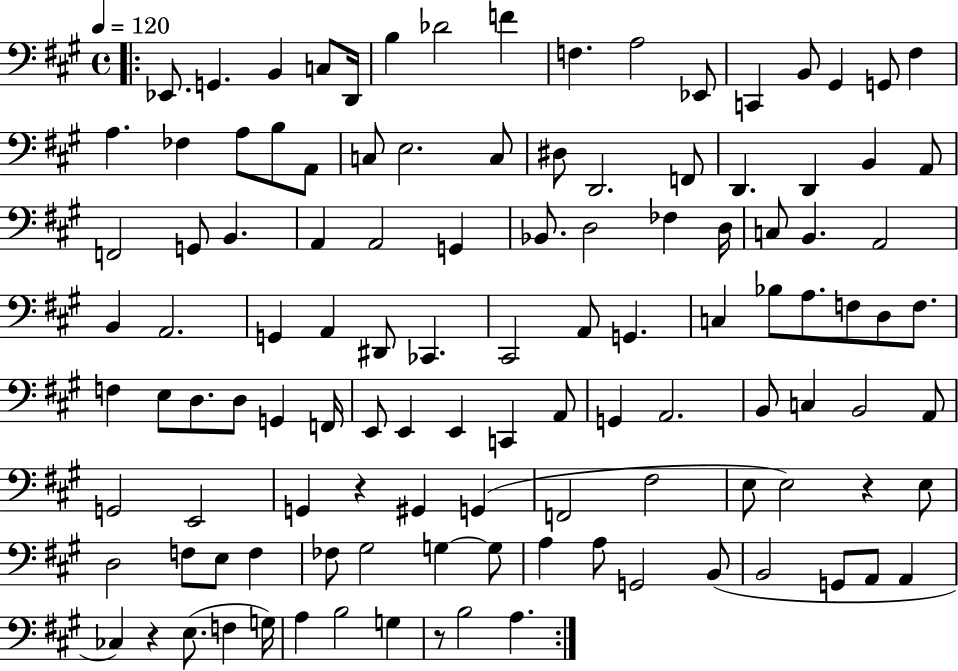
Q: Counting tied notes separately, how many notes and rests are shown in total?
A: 115